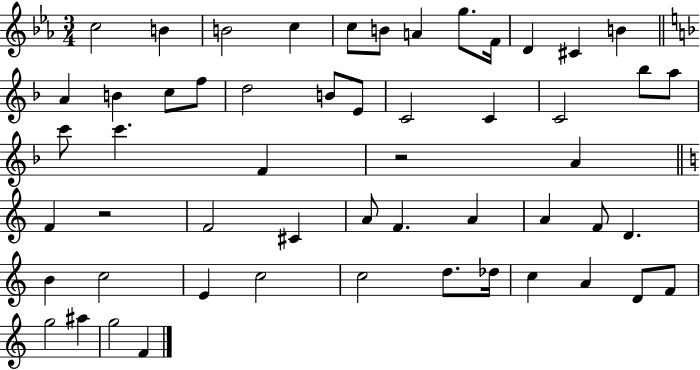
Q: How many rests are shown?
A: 2